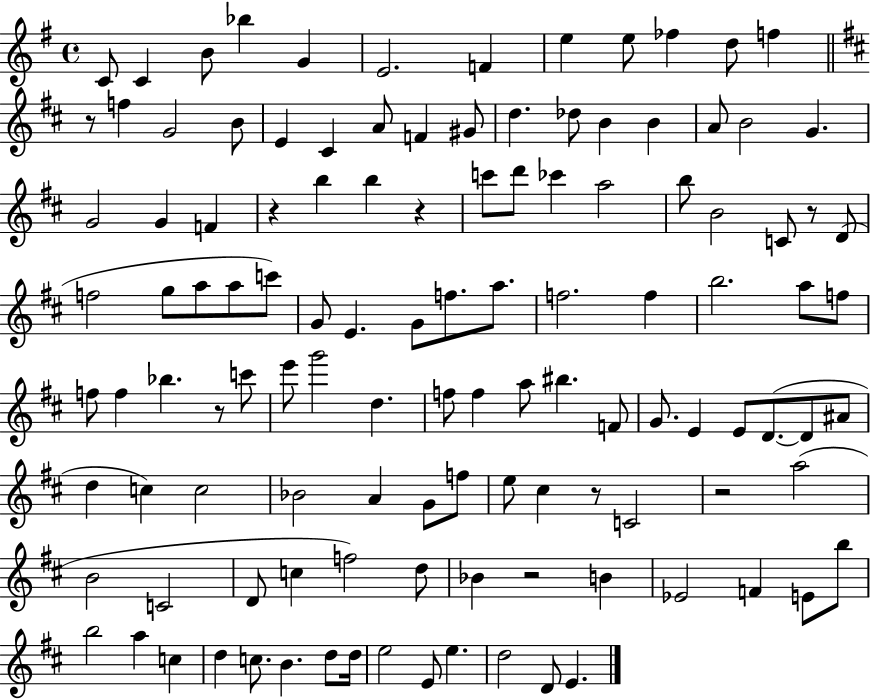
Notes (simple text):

C4/e C4/q B4/e Bb5/q G4/q E4/h. F4/q E5/q E5/e Fb5/q D5/e F5/q R/e F5/q G4/h B4/e E4/q C#4/q A4/e F4/q G#4/e D5/q. Db5/e B4/q B4/q A4/e B4/h G4/q. G4/h G4/q F4/q R/q B5/q B5/q R/q C6/e D6/e Cb6/q A5/h B5/e B4/h C4/e R/e D4/e F5/h G5/e A5/e A5/e C6/e G4/e E4/q. G4/e F5/e. A5/e. F5/h. F5/q B5/h. A5/e F5/e F5/e F5/q Bb5/q. R/e C6/e E6/e G6/h D5/q. F5/e F5/q A5/e B#5/q. F4/e G4/e. E4/q E4/e D4/e. D4/e A#4/e D5/q C5/q C5/h Bb4/h A4/q G4/e F5/e E5/e C#5/q R/e C4/h R/h A5/h B4/h C4/h D4/e C5/q F5/h D5/e Bb4/q R/h B4/q Eb4/h F4/q E4/e B5/e B5/h A5/q C5/q D5/q C5/e. B4/q. D5/e D5/s E5/h E4/e E5/q. D5/h D4/e E4/q.